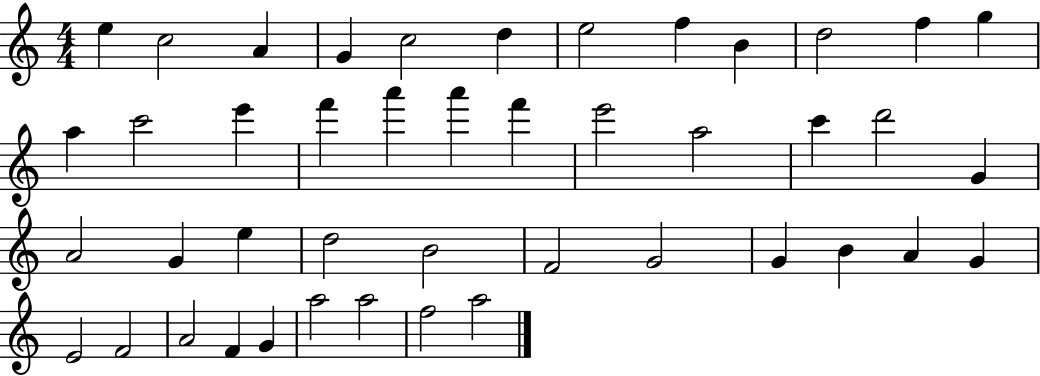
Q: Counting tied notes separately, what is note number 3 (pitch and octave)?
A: A4